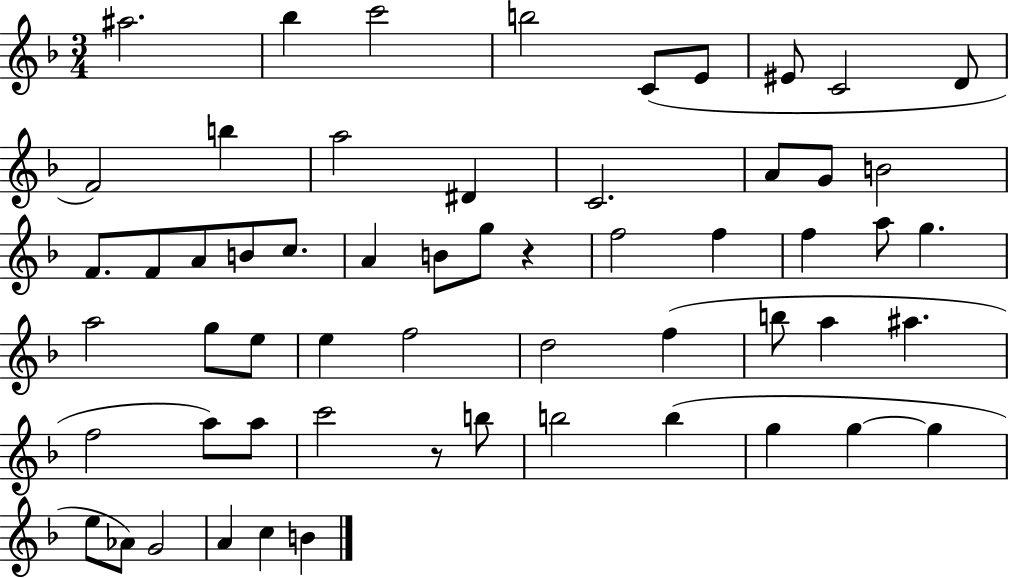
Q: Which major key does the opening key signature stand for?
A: F major